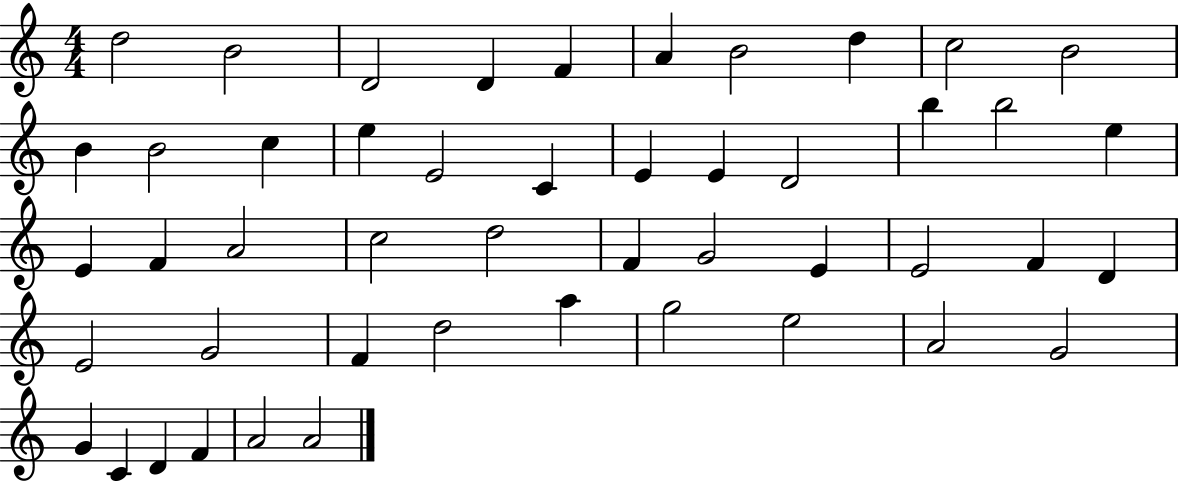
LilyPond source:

{
  \clef treble
  \numericTimeSignature
  \time 4/4
  \key c \major
  d''2 b'2 | d'2 d'4 f'4 | a'4 b'2 d''4 | c''2 b'2 | \break b'4 b'2 c''4 | e''4 e'2 c'4 | e'4 e'4 d'2 | b''4 b''2 e''4 | \break e'4 f'4 a'2 | c''2 d''2 | f'4 g'2 e'4 | e'2 f'4 d'4 | \break e'2 g'2 | f'4 d''2 a''4 | g''2 e''2 | a'2 g'2 | \break g'4 c'4 d'4 f'4 | a'2 a'2 | \bar "|."
}